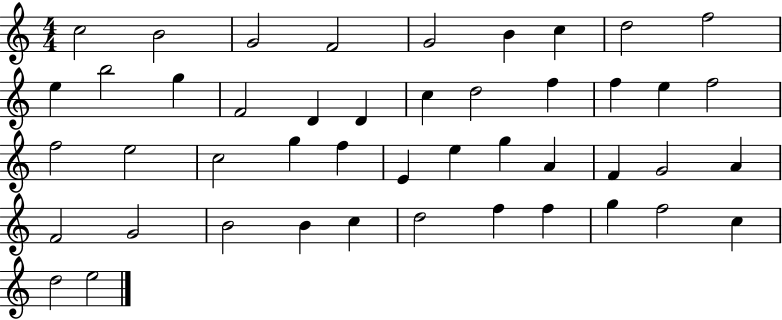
X:1
T:
M:4/4
L:1/8
K:C
c4 B4 | G4 F4 | G4 B2 c2 | d4 f4 |
e2 b4 g2 | F4 D2 D2 | c2 d4 f2 | f2 e2 f4 |
f4 e4 | c4 g2 f2 | E2 e2 g2 A2 | F2 G4 A2 |
F4 G4 | B4 B2 c2 | d4 f2 f2 | g2 f4 c2 |
d4 e4 |]